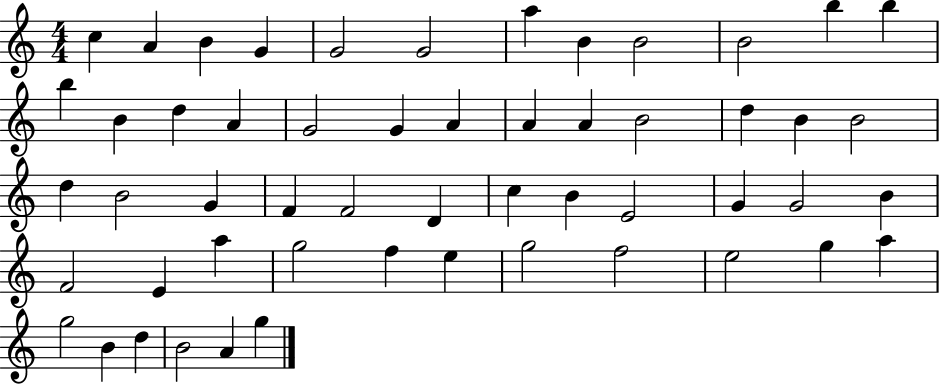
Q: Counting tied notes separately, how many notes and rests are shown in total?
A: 54